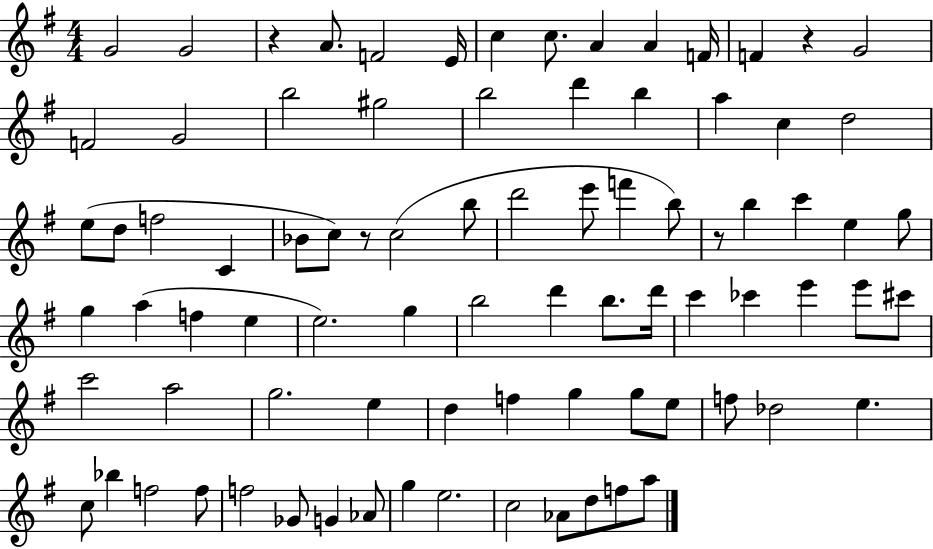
X:1
T:
M:4/4
L:1/8
K:G
G4 G4 | z2 A3/2 =F4 E/2 | c2 c3/2 A2 A2 =F/2 | =F2 z2 G4 |
=F4 G4 | b4 ^g4 | b4 d'2 b2 | a2 c2 d4 |
(e d =f4 C2 | _B c) z (c4 =b | d'4 e' =f'2 b) | z b2 c'2 e2 g |
g2 (a2 =f2 e2 | e6) g2 | b4 d'2 b3/2 d'/2 | c'2 _c'2 e'2 e' ^c' |
c'4 a4 | g6 e2 | d2 =f2 g2 g e | =f _d4 e3 |
c _b2 =f4 =f | =f4 _G =G2 _A | g2 e6 | c4 _A d =f =a |]